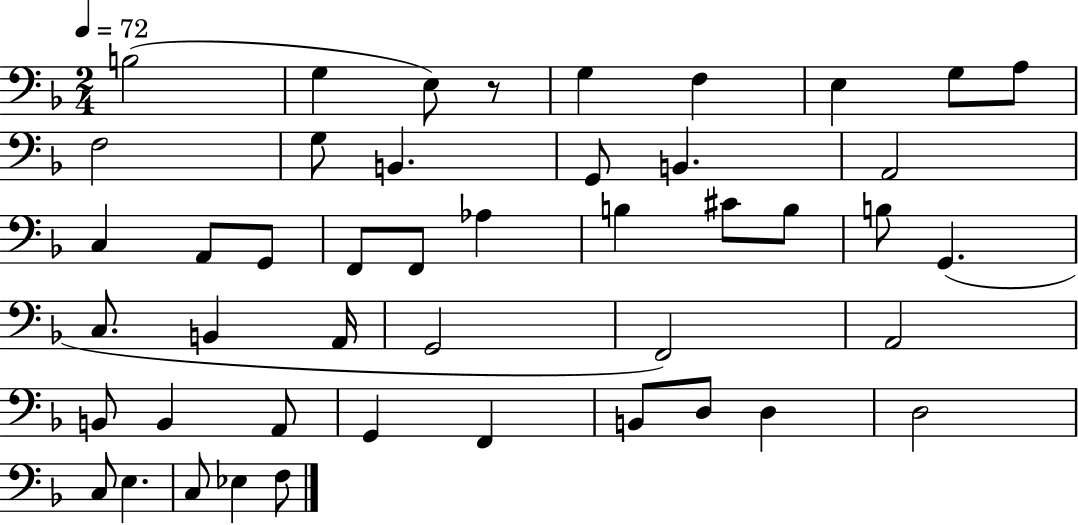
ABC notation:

X:1
T:
M:2/4
L:1/8
Q:1/4=72
K:F clef=bass
(=B,4 | G,2 E,) z | G,2 F,2 | E,2 G, A, |
F,4 | G, =B,,3 | G,, =B,,3 | A,,4 |
C,2 A,, G,, | F,, F,, _A,2 | =B,2 ^C =B, | =B, (G,,3 |
C,3/2 =B,,2 A,,/2 | G,,4 | F,,4) | A,,4 |
=B,, =B,,2 A,, | G,,2 F,,2 | =B,, D, D,2 | D,4 |
C, E,3 | C, _E,2 F, |]